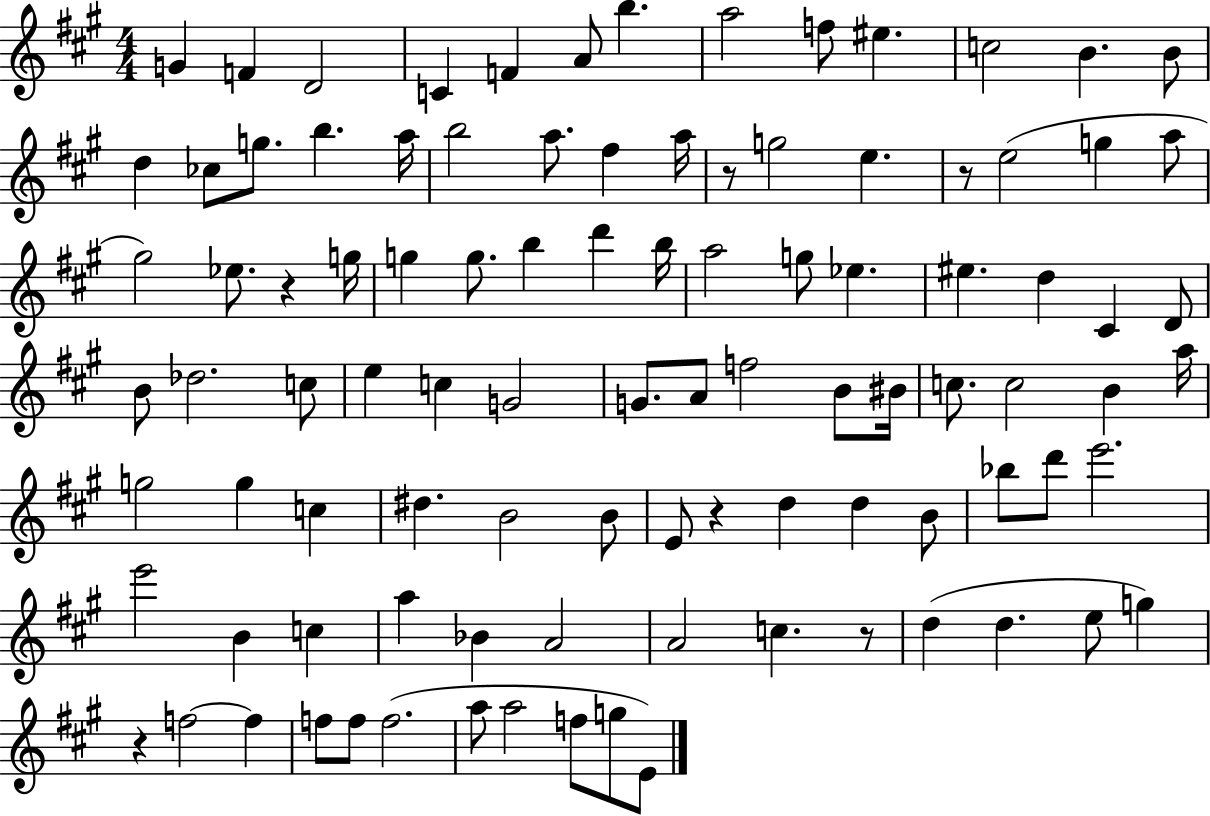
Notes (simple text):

G4/q F4/q D4/h C4/q F4/q A4/e B5/q. A5/h F5/e E#5/q. C5/h B4/q. B4/e D5/q Cb5/e G5/e. B5/q. A5/s B5/h A5/e. F#5/q A5/s R/e G5/h E5/q. R/e E5/h G5/q A5/e G#5/h Eb5/e. R/q G5/s G5/q G5/e. B5/q D6/q B5/s A5/h G5/e Eb5/q. E#5/q. D5/q C#4/q D4/e B4/e Db5/h. C5/e E5/q C5/q G4/h G4/e. A4/e F5/h B4/e B#4/s C5/e. C5/h B4/q A5/s G5/h G5/q C5/q D#5/q. B4/h B4/e E4/e R/q D5/q D5/q B4/e Bb5/e D6/e E6/h. E6/h B4/q C5/q A5/q Bb4/q A4/h A4/h C5/q. R/e D5/q D5/q. E5/e G5/q R/q F5/h F5/q F5/e F5/e F5/h. A5/e A5/h F5/e G5/e E4/e